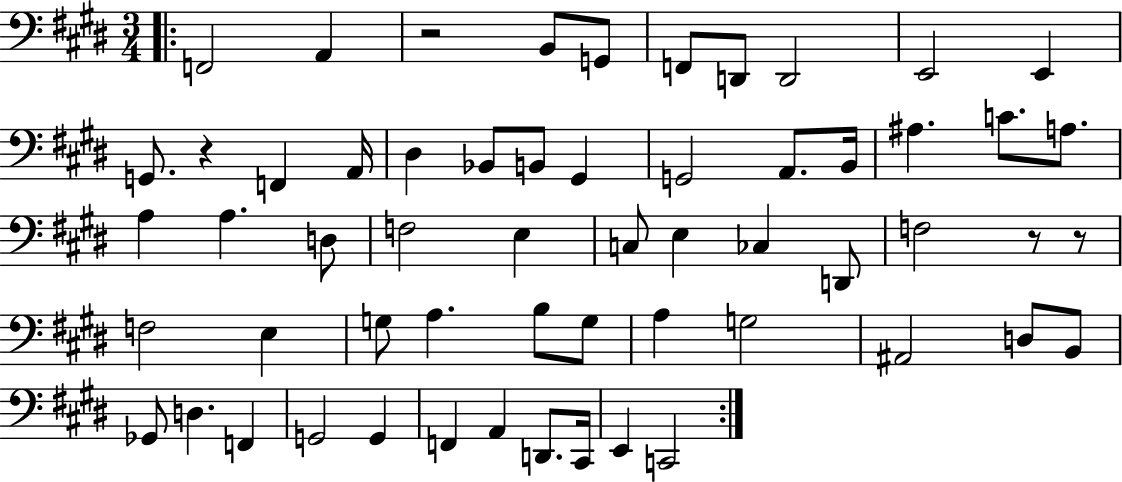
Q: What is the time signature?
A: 3/4